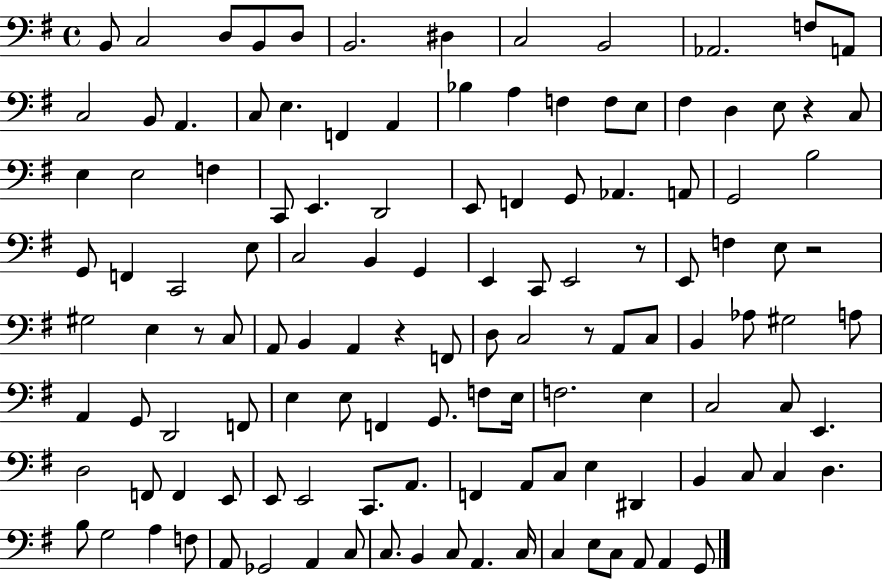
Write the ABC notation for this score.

X:1
T:
M:C
L:1/8
K:G clef=bass
B,, C,4 D, B,, D, | B,,6 ^D,2 | C,4 B,,4 | _A,,6 =F, =A,, |
C,4 B,, A,,3 | C, E,3 =F,,2 A,,2 | _B,2 A,2 =F,2 =F, E, | F,2 D,2 E, z2 C, |
E,2 E,4 =F,2 | C,, E,,3 D,,4 | E,, =F,,2 G,, _A,,3 =A,, | G,,4 B,4 |
G,, =F,,2 C,,4 E, | C,4 B,,2 G,,2 | E,,2 C,, E,,4 z | E,, =F,2 E, z4 |
^G,4 E,2 z C, | A,, B,,2 A,,2 z2 =F,, | D, C,4 z A,, C, | B,,2 _A, ^G,4 =A, |
A,,2 G,, D,,4 =F,, | E,2 E, =F,,2 G,,3/2 =F, E,/2 | =F,6 E,2 | C,4 C, E,,3 |
D,4 =F,, =F,,2 E,, | E,, E,,4 C,,3/2 A,,3/2 | =F,,2 A,, C, E,2 ^D,,2 | B,,2 C, C,2 D,3 |
B, G,4 A,2 =F, | A,, _G,,4 A,,2 C, | C,3/2 B,,2 C, A,,3 C,/2 | C,2 E, C, A,, A,,2 G,, |]